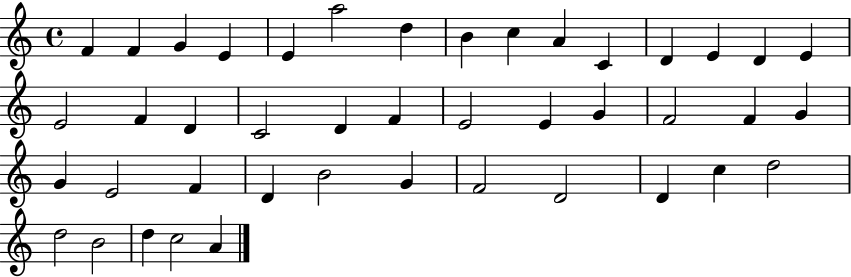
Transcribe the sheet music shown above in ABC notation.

X:1
T:
M:C
L:1/8
K:C
F2 F2 G2 E2 | E2 a4 d2 | B2 c2 A2 C2 | D2 E2 D2 E2 |
E4 F2 D2 | C4 D2 F2 | E4 E2 G2 | F4 F2 G2 |
G2 E4 F2 | D2 B4 G2 | F4 D4 | D2 c2 d4 |
d4 B4 | d2 c4 A2 |]